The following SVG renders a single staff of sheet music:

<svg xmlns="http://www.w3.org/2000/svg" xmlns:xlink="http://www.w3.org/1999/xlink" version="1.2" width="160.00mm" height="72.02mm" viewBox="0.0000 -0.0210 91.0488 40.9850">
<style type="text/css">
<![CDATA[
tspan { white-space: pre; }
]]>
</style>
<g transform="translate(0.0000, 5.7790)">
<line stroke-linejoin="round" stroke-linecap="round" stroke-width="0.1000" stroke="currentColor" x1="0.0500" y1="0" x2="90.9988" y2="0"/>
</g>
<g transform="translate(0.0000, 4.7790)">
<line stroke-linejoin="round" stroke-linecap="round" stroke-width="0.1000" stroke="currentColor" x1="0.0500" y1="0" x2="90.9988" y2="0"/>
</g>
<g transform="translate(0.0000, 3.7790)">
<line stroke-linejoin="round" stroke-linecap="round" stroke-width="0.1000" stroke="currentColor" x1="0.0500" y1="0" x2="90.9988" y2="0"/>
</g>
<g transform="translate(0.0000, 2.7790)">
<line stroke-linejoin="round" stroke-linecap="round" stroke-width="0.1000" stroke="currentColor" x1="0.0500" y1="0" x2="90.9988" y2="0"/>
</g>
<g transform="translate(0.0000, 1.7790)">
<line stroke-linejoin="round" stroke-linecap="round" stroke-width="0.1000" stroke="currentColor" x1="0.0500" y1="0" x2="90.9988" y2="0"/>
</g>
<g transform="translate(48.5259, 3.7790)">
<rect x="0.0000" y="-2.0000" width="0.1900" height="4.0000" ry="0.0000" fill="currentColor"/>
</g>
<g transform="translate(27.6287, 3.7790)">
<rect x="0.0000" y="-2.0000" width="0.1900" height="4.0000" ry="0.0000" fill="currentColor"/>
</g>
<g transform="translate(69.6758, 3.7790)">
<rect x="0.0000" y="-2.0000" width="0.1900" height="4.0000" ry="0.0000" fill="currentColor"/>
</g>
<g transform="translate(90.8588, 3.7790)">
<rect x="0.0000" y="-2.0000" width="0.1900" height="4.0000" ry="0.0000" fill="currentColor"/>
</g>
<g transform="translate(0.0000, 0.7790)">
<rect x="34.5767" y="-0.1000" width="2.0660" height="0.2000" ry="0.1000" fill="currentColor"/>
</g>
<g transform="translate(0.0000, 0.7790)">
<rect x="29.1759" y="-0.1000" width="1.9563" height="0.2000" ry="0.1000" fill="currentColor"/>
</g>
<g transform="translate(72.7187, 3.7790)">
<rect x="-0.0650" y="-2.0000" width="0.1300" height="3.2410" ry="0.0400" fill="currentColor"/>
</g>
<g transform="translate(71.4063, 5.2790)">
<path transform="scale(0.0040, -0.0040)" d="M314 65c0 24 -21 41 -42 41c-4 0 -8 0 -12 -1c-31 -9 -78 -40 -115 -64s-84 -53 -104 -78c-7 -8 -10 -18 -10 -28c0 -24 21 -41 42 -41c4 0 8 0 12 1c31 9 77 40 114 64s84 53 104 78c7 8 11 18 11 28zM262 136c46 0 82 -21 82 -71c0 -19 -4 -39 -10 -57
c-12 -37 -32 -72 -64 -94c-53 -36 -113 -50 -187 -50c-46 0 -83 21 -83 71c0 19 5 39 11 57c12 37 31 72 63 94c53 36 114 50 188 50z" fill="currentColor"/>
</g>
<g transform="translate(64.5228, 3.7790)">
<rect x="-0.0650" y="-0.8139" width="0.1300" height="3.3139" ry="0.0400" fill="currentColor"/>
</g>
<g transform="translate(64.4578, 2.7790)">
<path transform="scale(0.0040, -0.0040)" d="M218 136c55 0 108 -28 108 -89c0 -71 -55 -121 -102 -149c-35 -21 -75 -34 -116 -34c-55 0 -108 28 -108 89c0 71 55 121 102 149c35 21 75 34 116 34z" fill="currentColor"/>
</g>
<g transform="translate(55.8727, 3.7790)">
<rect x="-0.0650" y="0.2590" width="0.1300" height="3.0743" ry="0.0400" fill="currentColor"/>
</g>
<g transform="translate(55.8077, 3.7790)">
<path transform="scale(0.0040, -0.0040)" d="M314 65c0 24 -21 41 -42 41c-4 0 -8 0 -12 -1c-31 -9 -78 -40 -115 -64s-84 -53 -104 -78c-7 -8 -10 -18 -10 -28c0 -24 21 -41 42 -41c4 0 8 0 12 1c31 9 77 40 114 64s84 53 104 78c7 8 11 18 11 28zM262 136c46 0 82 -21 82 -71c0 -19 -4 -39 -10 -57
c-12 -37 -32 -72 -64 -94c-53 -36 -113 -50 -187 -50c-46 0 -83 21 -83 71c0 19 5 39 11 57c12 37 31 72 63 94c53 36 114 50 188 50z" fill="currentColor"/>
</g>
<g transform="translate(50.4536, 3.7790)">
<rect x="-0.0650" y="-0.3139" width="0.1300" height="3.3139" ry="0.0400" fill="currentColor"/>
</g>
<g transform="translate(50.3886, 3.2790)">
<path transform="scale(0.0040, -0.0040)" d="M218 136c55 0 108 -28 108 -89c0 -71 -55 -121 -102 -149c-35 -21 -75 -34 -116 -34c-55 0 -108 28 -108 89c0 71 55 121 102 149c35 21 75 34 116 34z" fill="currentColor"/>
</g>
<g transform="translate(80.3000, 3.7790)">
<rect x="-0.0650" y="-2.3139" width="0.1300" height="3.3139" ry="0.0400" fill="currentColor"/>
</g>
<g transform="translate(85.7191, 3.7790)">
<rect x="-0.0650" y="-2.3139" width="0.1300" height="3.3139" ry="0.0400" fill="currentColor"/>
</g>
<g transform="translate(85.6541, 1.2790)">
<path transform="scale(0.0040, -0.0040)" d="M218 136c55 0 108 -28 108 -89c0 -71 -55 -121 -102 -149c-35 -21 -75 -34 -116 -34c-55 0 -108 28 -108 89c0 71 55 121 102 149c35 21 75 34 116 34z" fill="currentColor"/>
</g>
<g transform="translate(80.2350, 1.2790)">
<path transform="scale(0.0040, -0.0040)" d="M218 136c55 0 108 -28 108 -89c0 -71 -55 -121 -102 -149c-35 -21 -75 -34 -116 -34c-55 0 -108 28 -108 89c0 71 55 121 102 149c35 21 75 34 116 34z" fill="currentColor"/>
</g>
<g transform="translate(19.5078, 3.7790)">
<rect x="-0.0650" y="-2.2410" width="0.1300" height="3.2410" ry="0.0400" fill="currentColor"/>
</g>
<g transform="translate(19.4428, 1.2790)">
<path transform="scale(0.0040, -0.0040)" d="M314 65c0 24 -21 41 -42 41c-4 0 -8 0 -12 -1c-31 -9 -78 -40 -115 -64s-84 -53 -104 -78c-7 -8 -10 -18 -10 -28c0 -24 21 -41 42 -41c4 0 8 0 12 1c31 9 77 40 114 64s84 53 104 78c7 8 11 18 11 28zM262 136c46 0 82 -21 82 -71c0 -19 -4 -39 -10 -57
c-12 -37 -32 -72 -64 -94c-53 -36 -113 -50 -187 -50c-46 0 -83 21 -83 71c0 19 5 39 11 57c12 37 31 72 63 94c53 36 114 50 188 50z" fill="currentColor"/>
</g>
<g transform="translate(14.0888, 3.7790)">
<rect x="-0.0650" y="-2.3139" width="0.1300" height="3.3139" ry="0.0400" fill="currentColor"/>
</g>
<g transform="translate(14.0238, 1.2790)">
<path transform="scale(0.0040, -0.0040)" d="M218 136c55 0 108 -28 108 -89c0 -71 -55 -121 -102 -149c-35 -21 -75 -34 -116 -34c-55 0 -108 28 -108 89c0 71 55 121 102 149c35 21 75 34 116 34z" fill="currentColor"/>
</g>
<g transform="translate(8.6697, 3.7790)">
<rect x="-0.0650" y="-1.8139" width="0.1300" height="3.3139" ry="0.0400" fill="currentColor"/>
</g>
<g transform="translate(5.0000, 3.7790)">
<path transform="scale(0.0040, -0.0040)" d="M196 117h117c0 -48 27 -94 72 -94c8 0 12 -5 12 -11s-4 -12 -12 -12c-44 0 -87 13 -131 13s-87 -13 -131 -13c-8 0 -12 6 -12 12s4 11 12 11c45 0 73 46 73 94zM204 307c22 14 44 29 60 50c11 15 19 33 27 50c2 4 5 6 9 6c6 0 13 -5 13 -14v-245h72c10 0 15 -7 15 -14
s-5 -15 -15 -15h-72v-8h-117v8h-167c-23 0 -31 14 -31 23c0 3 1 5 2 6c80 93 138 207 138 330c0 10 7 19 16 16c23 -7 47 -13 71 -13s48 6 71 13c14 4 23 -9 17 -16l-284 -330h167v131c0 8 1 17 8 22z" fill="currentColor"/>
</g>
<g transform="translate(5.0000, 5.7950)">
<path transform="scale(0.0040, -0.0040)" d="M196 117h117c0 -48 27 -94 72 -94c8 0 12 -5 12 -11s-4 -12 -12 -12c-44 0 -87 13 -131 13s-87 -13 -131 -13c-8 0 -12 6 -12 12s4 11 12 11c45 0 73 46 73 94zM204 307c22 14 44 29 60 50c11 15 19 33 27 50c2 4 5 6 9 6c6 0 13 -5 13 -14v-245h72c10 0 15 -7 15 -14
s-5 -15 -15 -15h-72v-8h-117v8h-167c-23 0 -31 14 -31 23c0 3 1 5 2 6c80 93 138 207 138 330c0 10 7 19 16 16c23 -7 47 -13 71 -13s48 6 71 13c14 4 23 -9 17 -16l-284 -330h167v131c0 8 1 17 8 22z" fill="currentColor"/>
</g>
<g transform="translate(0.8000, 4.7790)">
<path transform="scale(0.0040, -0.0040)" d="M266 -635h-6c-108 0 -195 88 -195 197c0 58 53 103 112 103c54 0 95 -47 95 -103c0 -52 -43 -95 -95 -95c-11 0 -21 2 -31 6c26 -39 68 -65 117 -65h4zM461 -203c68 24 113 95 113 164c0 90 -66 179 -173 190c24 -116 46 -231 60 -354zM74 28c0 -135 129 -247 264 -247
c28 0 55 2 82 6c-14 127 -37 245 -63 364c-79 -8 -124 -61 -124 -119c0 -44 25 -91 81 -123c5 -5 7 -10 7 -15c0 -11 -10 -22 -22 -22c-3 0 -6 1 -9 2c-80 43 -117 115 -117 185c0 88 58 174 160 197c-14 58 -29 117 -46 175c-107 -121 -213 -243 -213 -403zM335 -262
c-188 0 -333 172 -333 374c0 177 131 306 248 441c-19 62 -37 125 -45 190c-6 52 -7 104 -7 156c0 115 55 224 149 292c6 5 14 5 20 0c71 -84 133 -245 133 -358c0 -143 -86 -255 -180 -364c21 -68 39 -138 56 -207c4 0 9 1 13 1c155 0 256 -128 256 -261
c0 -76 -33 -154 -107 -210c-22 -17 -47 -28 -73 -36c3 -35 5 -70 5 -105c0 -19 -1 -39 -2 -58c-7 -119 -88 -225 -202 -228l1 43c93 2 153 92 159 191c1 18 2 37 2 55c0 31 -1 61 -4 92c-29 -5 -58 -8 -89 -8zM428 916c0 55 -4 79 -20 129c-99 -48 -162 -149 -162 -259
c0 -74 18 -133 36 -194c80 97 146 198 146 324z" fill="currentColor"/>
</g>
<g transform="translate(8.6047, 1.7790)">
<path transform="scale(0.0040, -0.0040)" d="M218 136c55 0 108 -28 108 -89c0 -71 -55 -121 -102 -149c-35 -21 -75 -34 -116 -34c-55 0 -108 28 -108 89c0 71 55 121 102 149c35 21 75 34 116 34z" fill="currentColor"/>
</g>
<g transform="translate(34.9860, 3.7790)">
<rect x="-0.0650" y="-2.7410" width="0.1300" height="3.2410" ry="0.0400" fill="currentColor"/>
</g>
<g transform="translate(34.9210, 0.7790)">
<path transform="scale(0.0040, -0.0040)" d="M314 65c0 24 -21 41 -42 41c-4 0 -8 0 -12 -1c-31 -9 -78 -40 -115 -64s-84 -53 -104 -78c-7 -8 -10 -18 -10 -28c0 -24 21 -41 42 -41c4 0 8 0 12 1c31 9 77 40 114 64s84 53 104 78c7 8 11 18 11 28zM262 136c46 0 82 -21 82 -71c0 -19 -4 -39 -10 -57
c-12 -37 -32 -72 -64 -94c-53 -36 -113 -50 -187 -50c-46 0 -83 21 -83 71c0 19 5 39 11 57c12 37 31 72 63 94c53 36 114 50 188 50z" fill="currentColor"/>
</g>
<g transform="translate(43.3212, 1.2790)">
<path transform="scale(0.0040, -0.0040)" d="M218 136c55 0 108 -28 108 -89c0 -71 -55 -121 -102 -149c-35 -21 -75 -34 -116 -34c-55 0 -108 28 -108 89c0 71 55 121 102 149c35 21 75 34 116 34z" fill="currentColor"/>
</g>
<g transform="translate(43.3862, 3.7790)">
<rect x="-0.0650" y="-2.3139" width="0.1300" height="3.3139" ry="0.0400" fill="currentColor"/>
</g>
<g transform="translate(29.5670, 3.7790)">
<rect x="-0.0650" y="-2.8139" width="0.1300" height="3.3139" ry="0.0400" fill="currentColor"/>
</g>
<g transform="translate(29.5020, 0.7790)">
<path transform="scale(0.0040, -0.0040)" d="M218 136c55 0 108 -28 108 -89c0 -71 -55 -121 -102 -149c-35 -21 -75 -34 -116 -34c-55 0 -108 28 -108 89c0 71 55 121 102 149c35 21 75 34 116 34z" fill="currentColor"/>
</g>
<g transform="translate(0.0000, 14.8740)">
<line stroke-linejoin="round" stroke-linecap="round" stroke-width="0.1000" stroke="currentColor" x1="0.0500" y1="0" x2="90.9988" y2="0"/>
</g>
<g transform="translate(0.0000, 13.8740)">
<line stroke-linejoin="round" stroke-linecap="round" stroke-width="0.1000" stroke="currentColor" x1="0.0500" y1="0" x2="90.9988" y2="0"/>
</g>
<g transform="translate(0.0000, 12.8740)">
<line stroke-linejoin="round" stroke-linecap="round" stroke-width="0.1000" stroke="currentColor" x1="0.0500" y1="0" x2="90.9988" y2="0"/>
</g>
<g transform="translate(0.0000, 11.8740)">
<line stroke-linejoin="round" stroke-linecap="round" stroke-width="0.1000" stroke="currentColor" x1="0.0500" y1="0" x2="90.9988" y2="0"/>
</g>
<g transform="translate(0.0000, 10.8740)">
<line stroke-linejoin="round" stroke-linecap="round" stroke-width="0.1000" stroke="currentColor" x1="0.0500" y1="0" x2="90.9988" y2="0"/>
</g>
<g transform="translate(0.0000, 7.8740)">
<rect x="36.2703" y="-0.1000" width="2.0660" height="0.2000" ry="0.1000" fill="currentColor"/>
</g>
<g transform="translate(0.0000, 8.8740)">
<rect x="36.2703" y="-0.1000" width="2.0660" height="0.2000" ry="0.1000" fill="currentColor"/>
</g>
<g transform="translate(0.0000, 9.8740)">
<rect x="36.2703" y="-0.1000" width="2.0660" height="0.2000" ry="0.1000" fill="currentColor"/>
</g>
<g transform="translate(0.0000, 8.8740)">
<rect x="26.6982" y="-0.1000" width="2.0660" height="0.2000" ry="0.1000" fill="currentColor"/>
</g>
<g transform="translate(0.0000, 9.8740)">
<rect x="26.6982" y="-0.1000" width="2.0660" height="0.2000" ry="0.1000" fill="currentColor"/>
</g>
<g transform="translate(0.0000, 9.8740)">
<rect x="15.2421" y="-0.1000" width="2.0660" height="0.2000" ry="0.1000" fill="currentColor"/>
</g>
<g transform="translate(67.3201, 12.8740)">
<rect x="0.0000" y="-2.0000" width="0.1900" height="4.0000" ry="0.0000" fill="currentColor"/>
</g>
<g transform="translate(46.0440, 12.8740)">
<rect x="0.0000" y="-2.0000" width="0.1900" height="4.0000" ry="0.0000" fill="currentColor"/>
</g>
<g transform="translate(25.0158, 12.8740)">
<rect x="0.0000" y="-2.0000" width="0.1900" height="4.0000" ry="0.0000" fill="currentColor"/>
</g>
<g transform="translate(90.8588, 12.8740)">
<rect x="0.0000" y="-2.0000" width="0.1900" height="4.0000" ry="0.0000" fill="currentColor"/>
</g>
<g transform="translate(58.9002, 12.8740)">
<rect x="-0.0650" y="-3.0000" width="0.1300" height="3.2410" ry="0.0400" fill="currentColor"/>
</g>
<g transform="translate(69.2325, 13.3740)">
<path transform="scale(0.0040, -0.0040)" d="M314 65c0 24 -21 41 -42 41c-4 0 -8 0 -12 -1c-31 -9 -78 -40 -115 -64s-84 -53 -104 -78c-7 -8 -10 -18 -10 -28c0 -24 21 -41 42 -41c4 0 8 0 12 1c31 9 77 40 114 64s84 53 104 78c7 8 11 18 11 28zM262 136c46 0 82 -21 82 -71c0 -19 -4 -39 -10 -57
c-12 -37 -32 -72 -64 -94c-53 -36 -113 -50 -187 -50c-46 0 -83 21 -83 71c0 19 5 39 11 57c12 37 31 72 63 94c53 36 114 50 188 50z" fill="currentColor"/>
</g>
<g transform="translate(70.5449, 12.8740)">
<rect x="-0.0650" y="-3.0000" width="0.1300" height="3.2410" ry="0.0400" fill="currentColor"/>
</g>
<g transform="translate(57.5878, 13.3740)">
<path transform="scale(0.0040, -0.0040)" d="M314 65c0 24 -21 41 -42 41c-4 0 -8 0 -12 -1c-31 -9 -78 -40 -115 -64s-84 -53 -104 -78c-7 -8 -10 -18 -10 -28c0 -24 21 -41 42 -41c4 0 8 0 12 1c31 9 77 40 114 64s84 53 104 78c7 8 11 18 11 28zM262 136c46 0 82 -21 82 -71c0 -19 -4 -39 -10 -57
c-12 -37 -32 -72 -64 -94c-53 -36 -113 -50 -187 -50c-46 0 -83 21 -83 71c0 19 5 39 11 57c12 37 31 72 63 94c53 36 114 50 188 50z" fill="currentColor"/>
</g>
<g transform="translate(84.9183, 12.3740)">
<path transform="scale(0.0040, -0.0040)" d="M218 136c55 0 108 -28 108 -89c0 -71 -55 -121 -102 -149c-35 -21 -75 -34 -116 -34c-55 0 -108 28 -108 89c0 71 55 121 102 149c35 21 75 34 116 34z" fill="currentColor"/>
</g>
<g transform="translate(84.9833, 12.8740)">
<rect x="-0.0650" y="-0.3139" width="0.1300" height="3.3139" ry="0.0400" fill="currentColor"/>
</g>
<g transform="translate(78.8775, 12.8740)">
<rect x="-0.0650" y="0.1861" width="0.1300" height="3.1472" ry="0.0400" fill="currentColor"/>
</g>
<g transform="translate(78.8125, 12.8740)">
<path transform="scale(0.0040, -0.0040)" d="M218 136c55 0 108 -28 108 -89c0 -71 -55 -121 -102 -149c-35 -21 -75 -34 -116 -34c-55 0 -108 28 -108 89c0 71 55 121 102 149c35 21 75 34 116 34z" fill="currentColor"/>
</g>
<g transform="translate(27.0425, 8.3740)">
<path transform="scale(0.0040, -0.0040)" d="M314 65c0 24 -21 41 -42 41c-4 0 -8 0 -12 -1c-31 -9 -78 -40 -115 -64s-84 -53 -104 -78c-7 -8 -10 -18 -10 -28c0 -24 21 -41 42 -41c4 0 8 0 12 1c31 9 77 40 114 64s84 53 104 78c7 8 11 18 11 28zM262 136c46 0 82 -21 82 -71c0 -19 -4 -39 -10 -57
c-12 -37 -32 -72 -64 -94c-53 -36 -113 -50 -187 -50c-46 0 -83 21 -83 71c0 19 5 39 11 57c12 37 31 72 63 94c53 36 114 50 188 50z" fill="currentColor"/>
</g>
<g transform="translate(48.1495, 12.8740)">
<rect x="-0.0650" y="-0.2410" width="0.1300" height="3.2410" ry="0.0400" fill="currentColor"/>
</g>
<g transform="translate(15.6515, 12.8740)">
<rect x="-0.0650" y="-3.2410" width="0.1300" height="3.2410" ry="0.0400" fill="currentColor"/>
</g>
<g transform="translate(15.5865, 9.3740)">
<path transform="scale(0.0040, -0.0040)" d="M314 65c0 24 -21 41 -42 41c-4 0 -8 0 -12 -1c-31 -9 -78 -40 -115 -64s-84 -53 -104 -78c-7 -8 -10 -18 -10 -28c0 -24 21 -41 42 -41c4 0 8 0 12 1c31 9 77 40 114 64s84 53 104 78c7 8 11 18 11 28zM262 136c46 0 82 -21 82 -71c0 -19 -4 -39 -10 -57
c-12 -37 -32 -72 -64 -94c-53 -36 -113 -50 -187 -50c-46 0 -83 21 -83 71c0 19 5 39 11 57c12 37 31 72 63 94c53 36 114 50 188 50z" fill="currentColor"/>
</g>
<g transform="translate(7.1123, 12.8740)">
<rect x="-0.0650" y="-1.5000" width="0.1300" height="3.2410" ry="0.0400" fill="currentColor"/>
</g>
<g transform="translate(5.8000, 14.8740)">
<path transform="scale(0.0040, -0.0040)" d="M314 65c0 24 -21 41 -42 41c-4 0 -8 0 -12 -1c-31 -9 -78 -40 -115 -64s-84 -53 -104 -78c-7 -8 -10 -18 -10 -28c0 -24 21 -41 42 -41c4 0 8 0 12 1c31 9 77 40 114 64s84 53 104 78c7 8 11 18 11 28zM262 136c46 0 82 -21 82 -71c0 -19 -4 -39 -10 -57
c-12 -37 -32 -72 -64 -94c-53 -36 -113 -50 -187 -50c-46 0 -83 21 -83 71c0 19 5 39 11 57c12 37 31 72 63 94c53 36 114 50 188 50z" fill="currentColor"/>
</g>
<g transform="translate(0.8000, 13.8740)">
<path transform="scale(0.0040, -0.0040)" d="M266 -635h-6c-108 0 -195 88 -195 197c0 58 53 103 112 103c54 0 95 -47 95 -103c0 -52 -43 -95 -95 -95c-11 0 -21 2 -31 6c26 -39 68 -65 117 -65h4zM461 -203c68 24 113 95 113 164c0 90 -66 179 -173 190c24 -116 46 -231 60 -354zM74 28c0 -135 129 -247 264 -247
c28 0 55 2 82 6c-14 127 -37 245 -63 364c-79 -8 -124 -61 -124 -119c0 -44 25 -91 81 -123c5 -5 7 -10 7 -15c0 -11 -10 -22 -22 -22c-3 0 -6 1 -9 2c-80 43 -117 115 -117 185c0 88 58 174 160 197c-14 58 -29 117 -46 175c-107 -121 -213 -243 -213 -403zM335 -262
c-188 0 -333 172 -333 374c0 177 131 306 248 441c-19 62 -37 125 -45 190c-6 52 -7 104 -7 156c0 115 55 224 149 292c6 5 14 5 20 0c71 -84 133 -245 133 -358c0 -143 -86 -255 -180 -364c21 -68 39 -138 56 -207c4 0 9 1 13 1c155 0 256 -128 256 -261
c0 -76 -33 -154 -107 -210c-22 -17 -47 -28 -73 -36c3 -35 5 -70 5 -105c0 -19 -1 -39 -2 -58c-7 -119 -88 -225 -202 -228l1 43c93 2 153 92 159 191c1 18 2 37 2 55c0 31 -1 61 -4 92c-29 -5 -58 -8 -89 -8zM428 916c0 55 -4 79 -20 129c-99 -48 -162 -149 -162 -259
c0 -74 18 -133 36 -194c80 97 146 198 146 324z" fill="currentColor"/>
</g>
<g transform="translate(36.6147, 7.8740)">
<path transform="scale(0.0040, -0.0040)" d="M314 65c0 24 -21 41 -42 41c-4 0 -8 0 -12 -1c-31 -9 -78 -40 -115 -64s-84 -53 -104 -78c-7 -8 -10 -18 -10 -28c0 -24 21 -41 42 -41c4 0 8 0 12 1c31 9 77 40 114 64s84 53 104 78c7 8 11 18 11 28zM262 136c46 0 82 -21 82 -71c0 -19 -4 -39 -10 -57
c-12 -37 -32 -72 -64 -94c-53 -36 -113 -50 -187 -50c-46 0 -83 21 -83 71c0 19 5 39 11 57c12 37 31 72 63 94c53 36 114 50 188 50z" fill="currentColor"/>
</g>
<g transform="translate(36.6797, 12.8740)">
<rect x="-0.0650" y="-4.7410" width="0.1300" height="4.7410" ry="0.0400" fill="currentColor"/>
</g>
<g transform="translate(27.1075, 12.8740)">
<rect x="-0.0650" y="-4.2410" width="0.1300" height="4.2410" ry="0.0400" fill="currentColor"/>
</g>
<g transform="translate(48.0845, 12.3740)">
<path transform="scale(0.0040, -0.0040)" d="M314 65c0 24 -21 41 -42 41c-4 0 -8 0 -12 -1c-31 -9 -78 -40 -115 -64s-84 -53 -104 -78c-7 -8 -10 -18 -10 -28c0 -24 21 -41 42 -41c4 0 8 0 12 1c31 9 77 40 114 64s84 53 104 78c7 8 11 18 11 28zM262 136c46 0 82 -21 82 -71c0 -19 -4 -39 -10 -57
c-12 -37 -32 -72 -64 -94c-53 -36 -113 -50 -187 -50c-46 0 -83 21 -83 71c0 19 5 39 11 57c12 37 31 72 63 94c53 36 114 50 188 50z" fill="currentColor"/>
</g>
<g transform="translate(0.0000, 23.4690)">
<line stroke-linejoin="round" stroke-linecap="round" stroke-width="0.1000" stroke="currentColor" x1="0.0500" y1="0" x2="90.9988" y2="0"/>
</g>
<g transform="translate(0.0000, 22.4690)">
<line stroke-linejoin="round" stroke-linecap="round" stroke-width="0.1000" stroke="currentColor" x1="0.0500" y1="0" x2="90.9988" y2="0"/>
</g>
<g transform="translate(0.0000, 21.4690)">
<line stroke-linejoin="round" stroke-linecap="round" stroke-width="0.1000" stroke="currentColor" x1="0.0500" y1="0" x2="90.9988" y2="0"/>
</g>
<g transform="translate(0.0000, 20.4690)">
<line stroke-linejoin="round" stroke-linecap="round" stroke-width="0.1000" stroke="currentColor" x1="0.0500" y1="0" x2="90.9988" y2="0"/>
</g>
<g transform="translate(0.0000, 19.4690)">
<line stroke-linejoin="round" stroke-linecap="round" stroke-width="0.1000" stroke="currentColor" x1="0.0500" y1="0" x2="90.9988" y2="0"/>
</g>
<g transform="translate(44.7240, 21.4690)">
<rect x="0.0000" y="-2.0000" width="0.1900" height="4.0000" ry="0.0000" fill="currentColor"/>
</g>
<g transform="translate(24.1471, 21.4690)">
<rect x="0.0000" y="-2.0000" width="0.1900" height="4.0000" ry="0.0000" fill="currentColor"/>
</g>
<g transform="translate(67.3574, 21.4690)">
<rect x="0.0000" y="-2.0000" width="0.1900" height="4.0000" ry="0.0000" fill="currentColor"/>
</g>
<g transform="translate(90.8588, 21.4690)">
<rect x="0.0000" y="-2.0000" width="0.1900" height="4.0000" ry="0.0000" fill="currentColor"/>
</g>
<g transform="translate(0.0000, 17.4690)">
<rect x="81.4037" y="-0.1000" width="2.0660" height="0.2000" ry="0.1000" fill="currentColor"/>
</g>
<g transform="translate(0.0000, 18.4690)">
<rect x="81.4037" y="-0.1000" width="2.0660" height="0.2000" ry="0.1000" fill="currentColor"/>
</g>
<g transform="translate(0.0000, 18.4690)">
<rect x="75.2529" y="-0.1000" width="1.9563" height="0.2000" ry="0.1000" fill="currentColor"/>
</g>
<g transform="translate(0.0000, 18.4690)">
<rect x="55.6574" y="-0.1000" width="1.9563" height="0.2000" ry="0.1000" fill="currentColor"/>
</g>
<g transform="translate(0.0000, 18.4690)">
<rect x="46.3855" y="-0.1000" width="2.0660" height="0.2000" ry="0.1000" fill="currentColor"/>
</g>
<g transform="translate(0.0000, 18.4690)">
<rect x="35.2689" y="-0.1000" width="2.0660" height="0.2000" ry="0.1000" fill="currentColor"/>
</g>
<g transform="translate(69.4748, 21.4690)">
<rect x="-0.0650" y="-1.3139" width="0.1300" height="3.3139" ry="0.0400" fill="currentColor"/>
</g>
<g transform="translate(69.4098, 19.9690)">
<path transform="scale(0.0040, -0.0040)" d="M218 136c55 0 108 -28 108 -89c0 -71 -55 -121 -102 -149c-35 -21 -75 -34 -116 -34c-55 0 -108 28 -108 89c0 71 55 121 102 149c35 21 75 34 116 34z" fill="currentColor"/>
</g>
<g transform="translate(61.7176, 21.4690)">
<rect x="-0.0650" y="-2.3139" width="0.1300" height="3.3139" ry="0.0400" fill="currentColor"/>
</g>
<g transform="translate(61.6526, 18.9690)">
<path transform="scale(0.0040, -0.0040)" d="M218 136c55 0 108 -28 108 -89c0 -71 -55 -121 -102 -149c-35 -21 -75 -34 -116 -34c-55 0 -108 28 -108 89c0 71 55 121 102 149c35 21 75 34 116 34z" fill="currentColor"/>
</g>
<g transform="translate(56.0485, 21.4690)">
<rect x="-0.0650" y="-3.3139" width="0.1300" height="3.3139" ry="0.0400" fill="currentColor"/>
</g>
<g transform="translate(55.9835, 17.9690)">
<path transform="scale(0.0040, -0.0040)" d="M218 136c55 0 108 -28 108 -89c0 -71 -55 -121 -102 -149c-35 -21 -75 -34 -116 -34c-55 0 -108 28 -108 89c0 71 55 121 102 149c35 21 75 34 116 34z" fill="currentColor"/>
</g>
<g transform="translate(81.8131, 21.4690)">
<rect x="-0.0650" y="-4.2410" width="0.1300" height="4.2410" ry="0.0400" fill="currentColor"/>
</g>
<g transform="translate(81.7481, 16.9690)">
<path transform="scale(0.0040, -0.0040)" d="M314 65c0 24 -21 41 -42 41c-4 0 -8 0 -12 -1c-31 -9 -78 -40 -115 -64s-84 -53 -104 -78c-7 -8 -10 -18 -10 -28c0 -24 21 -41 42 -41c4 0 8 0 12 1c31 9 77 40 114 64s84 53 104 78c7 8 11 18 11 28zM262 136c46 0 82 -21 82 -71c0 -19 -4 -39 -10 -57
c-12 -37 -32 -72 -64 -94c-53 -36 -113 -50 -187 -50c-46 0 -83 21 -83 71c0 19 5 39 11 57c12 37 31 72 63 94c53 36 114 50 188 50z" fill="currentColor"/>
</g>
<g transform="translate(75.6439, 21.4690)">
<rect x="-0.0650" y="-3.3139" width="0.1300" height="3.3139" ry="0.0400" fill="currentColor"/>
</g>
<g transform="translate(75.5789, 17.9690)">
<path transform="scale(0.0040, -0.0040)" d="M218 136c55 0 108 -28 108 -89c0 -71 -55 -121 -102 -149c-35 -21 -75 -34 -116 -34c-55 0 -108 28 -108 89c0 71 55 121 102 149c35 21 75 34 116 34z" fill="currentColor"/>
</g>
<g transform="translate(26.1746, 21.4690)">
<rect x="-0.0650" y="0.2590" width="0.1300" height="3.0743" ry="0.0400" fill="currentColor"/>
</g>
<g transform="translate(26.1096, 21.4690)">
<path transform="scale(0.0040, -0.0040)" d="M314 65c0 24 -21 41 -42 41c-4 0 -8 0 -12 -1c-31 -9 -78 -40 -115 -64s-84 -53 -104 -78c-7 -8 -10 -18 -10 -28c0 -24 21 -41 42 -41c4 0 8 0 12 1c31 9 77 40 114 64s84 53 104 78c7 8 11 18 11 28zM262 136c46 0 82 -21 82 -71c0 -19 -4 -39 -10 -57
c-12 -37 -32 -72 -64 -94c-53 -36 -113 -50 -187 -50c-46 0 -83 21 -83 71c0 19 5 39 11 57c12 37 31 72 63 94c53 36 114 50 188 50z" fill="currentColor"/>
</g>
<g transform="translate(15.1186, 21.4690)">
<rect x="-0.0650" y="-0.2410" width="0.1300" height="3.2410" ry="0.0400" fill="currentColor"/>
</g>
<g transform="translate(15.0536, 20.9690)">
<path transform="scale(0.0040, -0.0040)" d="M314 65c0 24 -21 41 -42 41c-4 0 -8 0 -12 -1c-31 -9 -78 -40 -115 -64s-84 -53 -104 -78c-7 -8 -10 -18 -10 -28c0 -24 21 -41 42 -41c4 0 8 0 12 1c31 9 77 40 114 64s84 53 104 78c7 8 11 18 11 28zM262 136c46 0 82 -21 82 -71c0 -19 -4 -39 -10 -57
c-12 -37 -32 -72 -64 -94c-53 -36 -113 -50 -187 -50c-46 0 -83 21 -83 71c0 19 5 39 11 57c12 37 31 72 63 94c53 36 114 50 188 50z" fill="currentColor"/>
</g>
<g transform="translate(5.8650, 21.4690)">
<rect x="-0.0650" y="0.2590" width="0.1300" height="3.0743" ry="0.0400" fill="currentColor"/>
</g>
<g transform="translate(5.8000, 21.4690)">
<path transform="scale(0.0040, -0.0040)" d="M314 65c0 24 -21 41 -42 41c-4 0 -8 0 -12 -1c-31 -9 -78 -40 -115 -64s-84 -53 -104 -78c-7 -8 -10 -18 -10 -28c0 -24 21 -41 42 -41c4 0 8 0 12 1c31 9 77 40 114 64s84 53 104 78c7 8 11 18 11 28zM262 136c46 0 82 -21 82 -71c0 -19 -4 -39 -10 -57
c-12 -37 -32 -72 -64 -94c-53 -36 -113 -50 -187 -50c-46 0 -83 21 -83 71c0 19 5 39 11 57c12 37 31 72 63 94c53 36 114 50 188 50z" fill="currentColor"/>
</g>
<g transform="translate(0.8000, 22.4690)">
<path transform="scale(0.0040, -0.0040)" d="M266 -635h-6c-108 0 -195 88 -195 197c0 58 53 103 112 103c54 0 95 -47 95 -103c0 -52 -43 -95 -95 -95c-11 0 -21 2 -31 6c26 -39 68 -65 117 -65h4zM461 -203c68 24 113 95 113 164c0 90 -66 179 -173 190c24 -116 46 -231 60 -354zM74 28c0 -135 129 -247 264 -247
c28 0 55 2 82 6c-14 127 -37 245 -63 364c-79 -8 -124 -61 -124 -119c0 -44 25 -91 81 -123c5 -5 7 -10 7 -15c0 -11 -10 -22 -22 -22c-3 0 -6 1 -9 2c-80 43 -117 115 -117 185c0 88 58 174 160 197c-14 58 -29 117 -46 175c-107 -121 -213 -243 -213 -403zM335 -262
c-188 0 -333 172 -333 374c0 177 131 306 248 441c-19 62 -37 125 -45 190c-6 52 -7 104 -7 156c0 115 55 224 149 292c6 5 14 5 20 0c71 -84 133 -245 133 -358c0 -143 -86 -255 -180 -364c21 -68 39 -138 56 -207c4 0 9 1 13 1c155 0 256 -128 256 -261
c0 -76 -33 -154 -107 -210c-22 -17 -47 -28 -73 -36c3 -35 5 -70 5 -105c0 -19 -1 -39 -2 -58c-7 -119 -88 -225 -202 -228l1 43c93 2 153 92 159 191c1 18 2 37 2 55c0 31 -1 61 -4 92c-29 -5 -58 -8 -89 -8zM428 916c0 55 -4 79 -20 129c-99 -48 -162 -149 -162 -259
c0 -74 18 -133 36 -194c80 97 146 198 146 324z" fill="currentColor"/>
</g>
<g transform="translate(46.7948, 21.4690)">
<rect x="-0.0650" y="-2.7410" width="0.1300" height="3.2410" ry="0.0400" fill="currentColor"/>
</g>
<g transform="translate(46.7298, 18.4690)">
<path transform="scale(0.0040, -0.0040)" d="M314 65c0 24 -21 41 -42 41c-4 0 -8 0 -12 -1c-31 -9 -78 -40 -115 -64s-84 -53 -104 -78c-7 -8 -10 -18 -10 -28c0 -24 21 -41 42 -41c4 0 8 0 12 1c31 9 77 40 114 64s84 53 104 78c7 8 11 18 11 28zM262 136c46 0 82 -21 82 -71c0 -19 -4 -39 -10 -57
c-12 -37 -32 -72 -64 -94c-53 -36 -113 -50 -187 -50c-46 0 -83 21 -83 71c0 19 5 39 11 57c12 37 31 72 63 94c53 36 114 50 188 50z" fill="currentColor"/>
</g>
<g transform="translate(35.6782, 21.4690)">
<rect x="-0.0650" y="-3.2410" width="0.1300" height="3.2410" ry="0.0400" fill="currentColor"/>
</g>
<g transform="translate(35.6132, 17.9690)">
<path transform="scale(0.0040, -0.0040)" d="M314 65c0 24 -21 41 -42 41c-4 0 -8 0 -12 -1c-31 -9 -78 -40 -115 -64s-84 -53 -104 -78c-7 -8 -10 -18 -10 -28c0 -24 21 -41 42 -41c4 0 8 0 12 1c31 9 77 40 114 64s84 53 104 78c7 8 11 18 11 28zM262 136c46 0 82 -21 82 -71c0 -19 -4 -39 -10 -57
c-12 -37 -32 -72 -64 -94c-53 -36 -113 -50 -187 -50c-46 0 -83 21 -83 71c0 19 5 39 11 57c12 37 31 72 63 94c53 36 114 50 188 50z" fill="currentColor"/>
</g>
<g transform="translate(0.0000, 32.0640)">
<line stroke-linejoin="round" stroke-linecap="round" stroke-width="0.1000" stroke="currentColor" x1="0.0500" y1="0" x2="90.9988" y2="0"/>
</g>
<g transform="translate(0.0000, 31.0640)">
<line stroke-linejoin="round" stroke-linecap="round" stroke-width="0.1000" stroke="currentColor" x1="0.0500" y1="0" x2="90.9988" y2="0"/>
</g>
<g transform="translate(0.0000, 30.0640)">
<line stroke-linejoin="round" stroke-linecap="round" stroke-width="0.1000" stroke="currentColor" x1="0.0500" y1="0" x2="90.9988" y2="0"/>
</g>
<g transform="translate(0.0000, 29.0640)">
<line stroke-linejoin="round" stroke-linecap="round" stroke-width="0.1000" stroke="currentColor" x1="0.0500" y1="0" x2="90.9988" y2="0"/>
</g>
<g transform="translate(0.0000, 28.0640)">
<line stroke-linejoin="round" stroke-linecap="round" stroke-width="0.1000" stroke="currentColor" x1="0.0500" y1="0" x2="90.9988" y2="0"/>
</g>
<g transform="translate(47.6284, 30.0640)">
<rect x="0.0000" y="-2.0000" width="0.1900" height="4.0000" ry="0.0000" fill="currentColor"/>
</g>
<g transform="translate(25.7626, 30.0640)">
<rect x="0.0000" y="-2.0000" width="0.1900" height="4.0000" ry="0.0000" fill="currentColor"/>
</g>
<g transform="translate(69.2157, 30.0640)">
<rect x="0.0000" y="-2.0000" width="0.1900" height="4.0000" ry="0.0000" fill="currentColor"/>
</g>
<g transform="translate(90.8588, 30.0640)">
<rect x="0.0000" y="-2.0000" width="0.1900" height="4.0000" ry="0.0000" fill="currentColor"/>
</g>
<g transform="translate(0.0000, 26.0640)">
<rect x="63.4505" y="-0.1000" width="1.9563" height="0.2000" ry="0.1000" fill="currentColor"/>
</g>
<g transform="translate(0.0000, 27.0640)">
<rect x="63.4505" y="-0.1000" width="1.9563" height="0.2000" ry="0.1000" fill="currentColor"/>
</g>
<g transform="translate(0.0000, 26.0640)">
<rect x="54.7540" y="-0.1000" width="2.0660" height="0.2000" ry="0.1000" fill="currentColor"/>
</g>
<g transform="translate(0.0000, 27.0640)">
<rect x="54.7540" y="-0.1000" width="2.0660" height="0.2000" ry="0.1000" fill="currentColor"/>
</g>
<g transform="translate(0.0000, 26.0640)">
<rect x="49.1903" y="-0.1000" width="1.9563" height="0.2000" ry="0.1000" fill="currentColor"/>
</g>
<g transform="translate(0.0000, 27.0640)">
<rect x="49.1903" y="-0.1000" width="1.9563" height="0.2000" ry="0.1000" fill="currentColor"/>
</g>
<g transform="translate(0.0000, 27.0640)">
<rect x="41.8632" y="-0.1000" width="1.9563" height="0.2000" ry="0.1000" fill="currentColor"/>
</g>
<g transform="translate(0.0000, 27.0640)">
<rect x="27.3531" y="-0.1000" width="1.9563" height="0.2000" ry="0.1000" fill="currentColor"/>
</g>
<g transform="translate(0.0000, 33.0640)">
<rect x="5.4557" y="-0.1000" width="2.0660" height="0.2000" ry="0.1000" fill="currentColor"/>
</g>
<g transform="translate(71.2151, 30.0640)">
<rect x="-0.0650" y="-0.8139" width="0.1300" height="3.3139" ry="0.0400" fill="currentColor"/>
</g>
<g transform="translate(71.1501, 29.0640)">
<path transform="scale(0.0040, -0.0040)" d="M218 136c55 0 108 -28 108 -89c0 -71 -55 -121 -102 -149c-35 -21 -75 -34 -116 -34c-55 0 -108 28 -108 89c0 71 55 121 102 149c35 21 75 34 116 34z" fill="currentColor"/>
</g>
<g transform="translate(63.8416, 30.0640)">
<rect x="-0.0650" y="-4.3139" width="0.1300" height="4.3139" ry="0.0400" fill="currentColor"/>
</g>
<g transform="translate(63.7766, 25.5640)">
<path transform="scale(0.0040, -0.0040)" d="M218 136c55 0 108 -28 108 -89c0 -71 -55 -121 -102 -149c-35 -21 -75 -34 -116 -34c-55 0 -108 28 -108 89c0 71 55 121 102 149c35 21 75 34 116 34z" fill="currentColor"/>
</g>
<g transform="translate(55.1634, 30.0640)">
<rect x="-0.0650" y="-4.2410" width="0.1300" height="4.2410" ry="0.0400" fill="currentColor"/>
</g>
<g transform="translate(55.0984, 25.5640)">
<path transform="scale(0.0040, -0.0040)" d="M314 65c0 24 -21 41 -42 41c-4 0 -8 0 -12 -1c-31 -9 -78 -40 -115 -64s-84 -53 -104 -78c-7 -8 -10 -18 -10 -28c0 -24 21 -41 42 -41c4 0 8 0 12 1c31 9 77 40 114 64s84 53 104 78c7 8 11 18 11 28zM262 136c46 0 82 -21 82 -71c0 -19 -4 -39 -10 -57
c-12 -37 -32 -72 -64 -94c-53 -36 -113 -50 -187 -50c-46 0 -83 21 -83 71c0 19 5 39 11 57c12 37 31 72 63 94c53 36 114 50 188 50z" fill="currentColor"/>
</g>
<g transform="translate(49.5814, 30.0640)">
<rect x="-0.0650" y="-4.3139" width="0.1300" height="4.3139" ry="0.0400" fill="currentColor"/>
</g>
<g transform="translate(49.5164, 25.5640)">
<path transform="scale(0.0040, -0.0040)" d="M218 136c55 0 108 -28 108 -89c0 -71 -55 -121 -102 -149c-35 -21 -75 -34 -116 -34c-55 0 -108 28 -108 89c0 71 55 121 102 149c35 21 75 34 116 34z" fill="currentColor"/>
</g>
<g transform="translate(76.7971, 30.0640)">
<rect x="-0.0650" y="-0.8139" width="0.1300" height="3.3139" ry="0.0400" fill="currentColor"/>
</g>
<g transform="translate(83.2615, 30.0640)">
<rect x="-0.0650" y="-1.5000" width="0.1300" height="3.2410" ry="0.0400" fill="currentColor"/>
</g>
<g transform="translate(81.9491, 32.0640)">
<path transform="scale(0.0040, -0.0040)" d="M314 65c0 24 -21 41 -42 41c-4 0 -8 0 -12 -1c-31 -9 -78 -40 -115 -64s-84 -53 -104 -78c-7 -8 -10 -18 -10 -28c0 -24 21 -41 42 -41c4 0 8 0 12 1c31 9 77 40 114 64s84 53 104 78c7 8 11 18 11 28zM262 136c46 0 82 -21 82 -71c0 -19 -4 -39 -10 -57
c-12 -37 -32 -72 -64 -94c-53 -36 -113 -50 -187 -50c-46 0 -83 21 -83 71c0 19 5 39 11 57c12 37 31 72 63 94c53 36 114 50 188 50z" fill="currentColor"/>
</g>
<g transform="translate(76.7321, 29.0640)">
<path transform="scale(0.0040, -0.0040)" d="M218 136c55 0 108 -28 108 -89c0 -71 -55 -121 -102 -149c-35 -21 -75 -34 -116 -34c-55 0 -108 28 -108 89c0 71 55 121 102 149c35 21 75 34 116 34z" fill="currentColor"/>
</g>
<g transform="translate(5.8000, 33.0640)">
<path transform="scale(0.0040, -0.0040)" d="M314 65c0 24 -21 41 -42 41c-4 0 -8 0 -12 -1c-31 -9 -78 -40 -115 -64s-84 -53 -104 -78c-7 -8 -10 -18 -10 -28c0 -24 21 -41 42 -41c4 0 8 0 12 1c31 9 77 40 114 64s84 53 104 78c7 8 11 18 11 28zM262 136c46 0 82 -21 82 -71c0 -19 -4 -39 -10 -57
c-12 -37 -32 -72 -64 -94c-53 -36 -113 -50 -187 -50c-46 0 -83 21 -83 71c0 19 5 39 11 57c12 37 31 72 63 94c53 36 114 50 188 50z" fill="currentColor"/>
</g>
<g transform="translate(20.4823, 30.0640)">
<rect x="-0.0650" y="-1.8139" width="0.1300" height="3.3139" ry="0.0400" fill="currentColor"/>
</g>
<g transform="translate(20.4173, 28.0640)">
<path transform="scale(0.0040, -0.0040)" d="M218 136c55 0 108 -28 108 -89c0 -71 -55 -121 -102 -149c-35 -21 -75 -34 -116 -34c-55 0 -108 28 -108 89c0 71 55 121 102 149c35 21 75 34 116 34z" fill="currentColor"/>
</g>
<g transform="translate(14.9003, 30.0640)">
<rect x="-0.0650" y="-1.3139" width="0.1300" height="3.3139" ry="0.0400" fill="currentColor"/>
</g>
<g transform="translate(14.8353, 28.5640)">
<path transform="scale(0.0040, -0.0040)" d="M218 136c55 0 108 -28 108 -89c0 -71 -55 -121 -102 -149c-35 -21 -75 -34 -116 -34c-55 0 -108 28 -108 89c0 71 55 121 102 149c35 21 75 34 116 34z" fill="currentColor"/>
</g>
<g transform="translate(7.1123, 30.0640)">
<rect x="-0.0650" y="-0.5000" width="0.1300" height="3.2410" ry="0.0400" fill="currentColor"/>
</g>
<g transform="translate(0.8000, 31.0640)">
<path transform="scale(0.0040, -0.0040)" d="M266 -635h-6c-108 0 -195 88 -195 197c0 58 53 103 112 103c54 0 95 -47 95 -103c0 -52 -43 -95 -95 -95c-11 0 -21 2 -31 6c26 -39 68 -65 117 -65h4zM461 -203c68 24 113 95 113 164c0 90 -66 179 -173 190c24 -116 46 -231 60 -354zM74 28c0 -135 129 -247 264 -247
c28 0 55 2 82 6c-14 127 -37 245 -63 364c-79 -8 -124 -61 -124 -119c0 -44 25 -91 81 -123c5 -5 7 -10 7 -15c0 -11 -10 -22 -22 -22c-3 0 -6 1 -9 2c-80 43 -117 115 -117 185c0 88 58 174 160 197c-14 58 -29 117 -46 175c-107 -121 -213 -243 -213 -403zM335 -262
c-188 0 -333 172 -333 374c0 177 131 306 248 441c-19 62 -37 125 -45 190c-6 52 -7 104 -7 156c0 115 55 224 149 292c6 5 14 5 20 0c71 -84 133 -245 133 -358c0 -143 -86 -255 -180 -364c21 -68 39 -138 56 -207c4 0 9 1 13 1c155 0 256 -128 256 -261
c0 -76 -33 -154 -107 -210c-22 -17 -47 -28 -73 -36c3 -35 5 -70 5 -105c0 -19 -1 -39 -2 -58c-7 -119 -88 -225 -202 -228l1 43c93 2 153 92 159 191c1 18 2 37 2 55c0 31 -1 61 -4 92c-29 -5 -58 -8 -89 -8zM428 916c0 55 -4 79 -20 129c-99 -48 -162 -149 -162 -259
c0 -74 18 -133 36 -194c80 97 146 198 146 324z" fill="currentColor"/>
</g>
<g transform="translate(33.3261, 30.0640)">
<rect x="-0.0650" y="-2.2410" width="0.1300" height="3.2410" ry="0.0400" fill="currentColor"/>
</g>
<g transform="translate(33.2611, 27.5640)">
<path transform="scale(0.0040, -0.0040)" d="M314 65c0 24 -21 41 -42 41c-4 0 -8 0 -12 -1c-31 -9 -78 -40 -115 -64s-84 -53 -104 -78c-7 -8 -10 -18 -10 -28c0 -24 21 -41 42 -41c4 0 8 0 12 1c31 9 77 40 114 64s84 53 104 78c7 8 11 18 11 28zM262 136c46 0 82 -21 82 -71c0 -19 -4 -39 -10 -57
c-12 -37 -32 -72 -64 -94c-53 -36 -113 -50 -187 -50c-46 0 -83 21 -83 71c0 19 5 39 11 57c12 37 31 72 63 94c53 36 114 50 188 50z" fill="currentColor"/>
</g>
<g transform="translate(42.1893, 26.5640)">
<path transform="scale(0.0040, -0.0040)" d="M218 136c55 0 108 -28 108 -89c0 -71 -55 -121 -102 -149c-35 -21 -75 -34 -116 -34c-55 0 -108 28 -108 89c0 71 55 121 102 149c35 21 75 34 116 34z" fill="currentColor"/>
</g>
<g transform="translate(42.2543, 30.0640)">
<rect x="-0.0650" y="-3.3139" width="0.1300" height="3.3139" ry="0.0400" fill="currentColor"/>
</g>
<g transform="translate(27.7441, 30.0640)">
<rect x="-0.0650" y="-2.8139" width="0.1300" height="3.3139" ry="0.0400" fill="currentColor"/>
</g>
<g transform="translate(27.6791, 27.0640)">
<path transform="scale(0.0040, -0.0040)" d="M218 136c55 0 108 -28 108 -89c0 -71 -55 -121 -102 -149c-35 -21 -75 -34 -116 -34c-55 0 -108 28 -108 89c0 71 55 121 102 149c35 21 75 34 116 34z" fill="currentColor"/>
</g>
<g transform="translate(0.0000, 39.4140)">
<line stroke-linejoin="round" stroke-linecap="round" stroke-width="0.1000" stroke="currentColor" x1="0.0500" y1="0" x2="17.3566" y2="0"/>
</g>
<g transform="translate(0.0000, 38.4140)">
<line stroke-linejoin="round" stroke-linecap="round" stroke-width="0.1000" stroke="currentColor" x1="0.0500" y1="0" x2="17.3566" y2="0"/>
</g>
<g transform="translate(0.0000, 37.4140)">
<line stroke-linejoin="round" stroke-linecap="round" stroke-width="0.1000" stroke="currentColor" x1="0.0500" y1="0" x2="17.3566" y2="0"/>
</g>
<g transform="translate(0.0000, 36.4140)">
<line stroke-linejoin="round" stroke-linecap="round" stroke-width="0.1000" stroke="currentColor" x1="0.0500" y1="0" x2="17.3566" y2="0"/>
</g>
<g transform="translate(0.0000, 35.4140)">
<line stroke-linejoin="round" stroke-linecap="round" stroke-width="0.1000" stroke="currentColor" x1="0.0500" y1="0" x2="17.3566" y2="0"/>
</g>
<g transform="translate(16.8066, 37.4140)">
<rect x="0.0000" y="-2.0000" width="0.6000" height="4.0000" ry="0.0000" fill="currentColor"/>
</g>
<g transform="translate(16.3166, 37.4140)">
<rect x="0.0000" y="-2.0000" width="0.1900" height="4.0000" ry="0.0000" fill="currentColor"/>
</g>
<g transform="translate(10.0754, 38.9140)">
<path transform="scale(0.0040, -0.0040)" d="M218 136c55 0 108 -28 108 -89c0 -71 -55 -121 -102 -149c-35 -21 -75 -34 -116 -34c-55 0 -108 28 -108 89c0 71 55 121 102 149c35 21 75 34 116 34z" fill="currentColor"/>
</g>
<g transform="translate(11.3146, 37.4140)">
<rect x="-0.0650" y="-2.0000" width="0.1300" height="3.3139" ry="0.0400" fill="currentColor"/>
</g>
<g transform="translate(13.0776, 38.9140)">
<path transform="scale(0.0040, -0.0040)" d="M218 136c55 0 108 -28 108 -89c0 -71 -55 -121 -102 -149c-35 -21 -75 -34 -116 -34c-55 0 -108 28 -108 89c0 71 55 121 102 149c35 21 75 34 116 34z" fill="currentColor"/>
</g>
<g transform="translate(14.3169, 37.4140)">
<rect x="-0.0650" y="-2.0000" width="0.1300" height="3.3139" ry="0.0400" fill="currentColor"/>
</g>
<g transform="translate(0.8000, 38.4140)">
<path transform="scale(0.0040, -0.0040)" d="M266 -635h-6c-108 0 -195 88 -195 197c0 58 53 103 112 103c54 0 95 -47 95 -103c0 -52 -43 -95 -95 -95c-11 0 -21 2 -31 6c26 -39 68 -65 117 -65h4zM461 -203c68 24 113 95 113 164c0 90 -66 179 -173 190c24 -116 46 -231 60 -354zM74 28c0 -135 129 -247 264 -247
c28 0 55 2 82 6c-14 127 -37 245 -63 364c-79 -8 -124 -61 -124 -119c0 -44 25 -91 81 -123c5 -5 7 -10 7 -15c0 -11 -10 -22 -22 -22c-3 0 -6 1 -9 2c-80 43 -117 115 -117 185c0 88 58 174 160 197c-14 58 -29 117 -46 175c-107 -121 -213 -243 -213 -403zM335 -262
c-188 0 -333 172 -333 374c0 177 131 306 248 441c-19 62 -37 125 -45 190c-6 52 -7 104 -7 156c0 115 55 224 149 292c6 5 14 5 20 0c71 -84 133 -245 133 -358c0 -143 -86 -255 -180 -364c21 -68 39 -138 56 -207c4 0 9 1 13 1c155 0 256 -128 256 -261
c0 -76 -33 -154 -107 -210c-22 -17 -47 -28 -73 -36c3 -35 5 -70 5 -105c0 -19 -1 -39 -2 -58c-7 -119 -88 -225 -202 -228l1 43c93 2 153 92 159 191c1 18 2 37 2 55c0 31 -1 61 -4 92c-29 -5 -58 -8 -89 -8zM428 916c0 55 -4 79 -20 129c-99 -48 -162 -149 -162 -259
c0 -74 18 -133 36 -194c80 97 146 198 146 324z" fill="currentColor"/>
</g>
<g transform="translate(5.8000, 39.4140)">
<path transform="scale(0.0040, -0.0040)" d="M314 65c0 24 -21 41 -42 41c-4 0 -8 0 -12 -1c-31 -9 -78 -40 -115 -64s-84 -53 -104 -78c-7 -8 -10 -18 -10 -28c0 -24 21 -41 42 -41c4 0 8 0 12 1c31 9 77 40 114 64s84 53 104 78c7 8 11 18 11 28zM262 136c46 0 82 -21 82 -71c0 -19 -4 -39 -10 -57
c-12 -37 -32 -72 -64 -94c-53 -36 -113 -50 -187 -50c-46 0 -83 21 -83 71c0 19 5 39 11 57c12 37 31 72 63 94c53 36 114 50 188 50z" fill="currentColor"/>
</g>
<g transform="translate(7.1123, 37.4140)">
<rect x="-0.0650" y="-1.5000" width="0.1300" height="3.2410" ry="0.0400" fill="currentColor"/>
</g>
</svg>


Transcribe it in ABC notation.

X:1
T:
M:4/4
L:1/8
K:C
f2 g2 g4 | a2 a4 g2 | c2 B4 d2 | F4 g2 g2 |
E4 b4 | d'4 e'4 | c4 A4 | A4 B2 c2 |
B4 c4 | B4 b4 | a4 b2 g2 | e2 b2 d'4 |
C4 e2 f2 | a2 g4 b2 | d'2 d'4 d'2 | d2 d2 E4 |
E4 F2 F2 |]